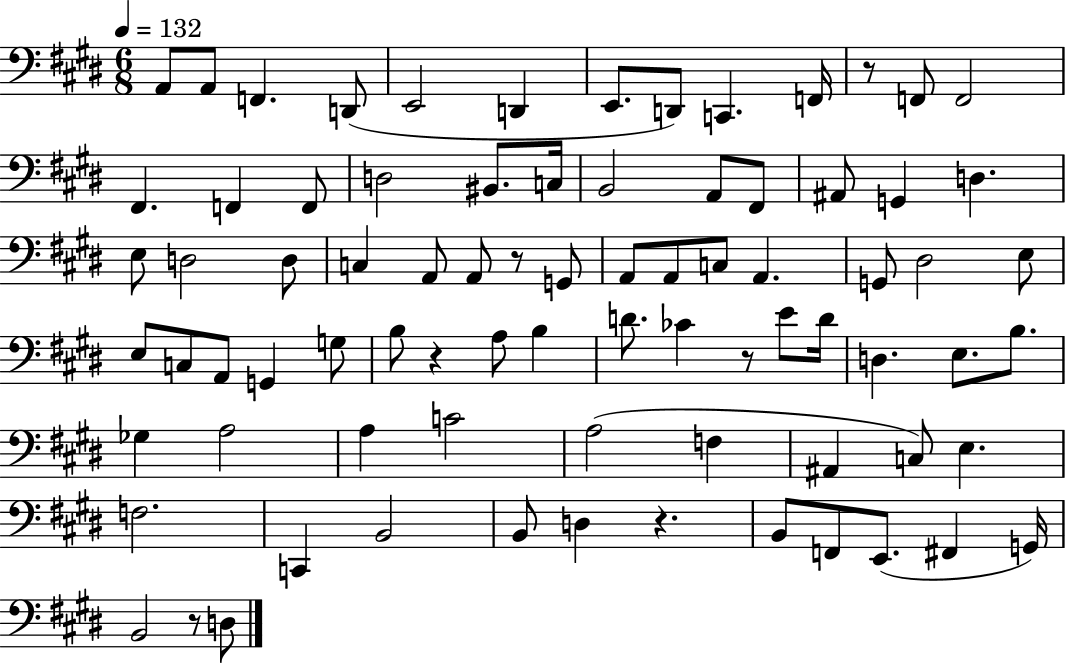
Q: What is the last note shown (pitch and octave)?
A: D3